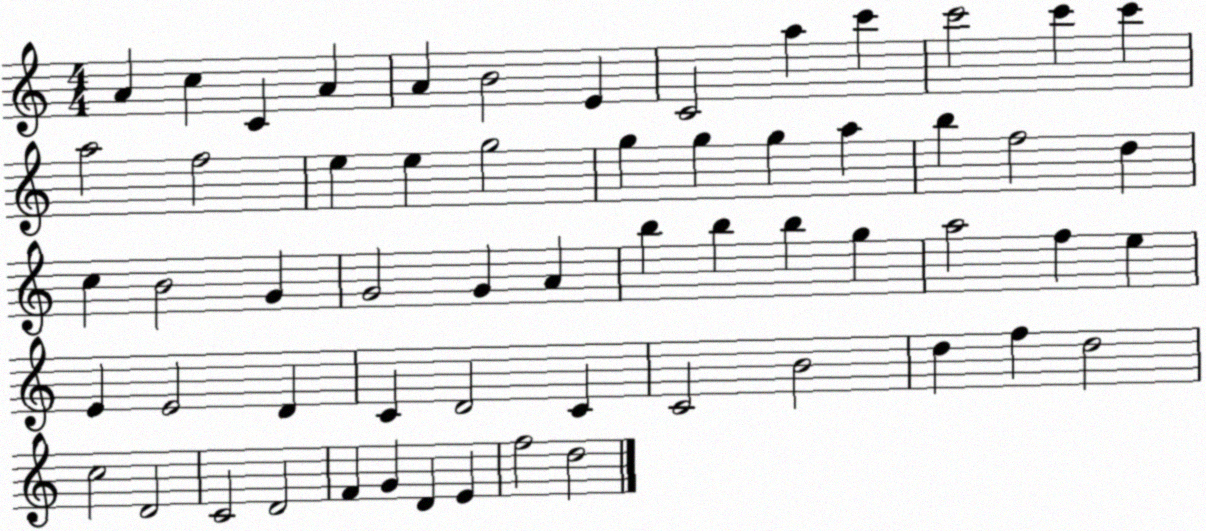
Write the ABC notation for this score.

X:1
T:
M:4/4
L:1/8
K:C
A2 c2 C2 A2 | A2 B4 E2 | C4 a2 c'2 | c'4 c'2 c'2 |
a4 f4 | e2 e2 g4 | g2 g2 g2 a2 | b2 f4 d2 |
c2 B4 G2 | G4 G2 A2 | b2 b2 b2 g2 | a4 f2 e2 |
E2 E4 D2 | C2 D4 C2 | C4 B4 | d2 f2 d4 |
c4 D4 | C4 D4 | F2 G2 D2 E2 | f4 d4 |]